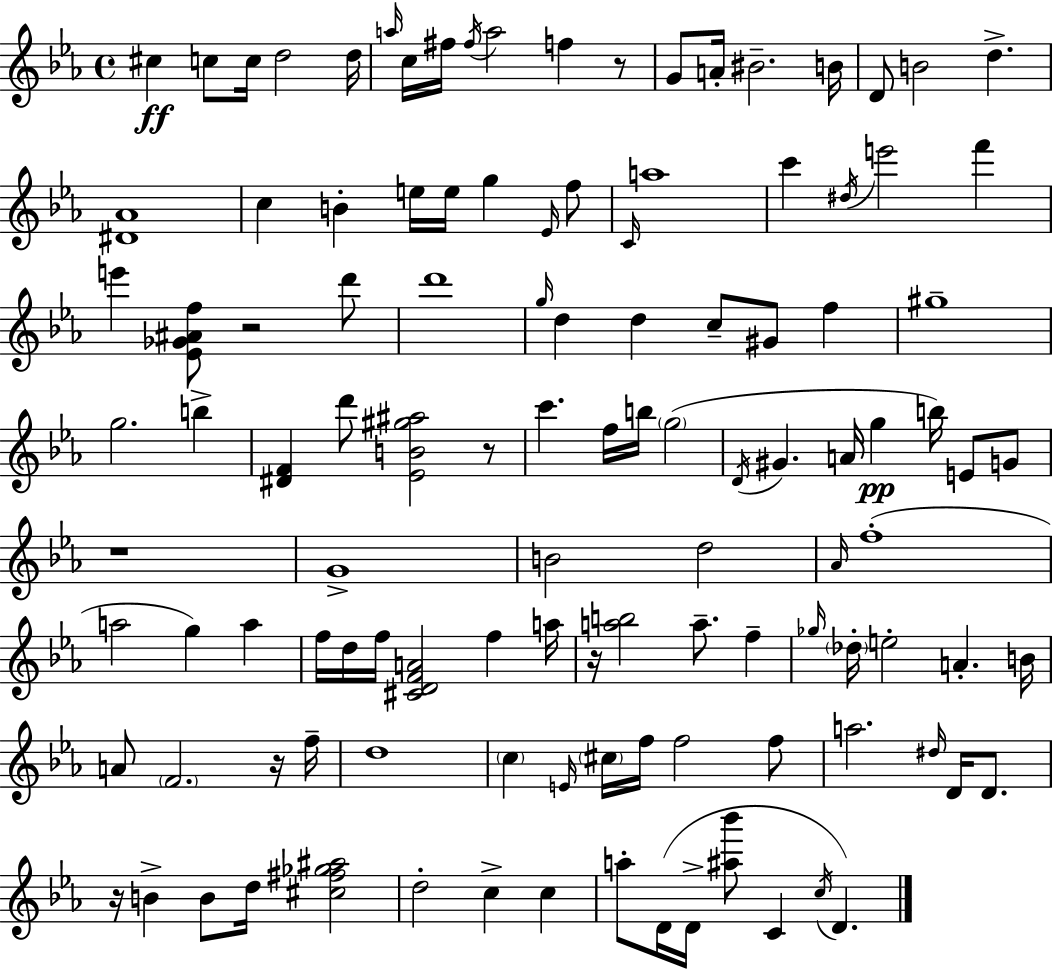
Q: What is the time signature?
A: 4/4